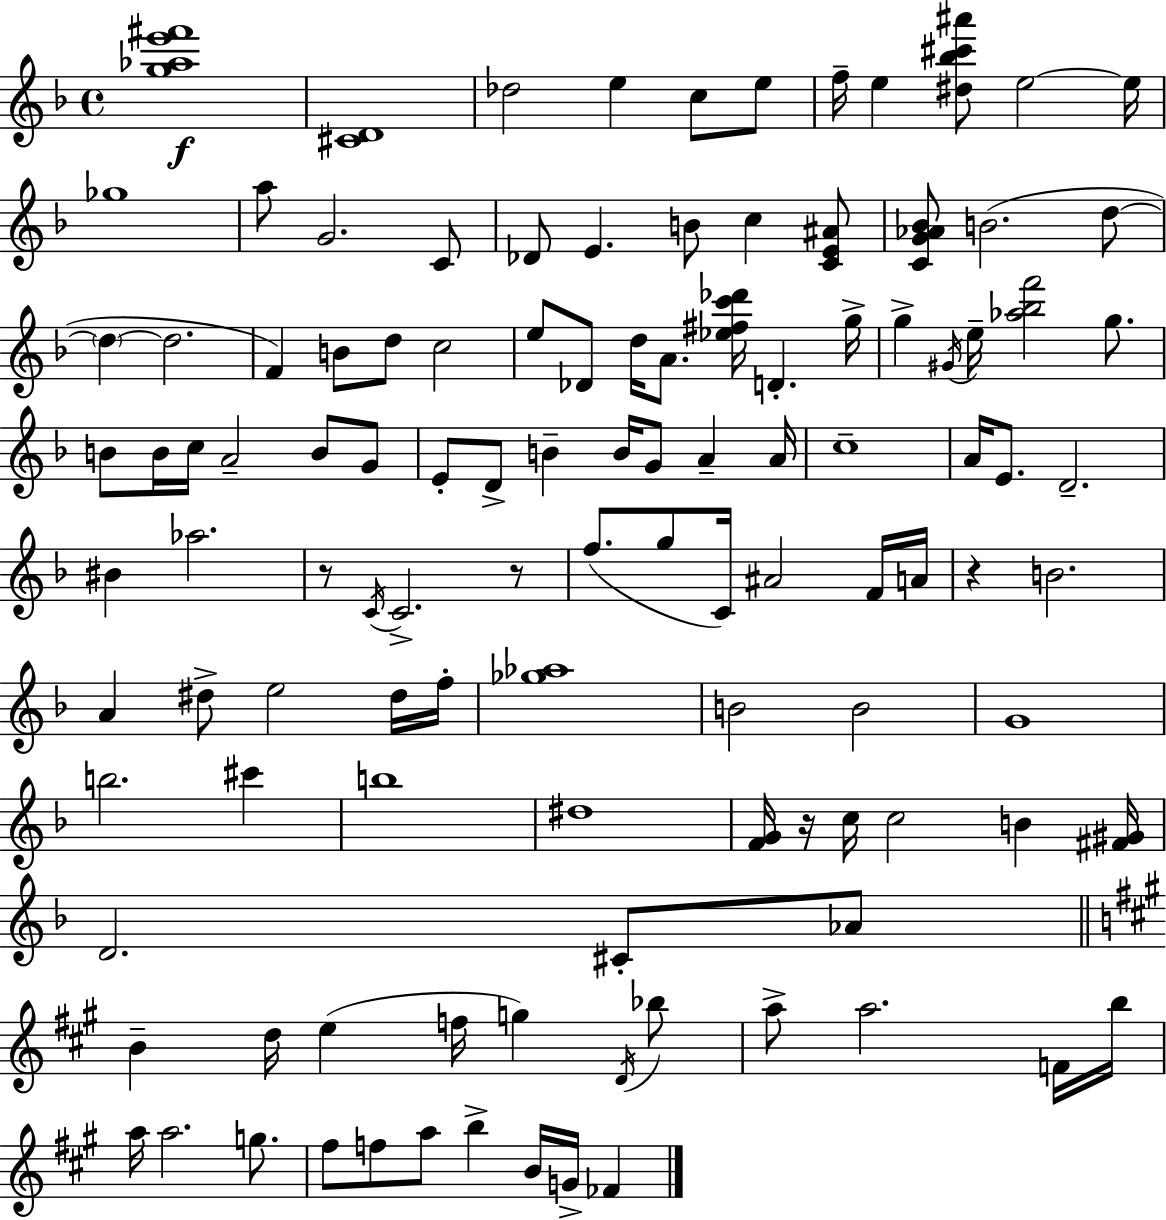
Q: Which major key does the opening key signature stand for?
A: F major